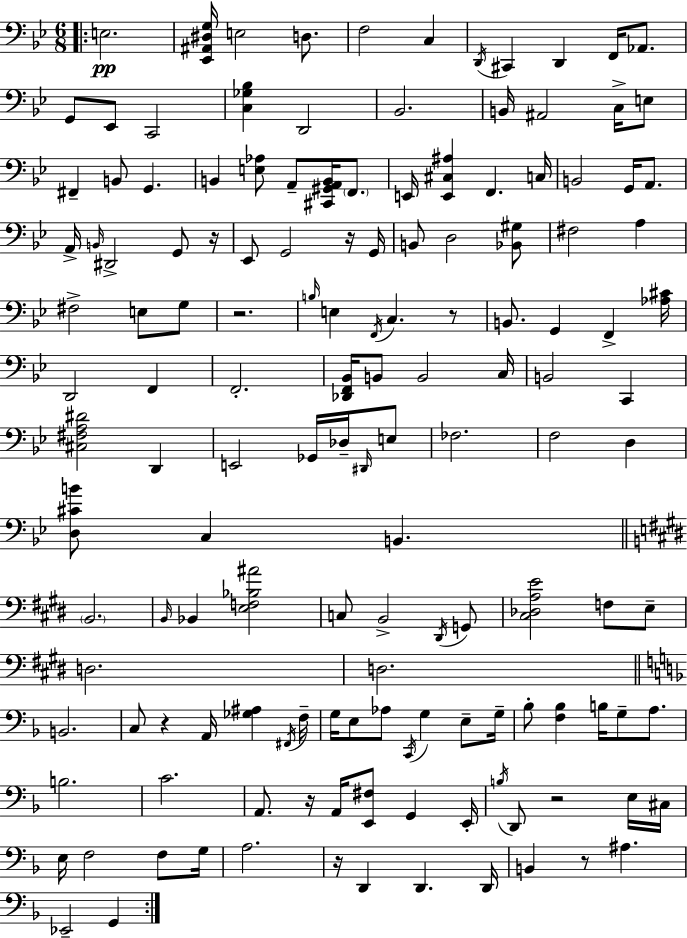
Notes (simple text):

E3/h. [Eb2,A#2,D#3,G3]/s E3/h D3/e. F3/h C3/q {D2/s} C#2/q D2/q F2/s Ab2/e. G2/e Eb2/e C2/h [C3,Gb3,Bb3]/q D2/h Bb2/h. B2/s A#2/h C3/s E3/e F#2/q B2/e G2/q. B2/q [E3,Ab3]/e A2/e [C#2,G#2,A2,B2]/s F2/e. E2/s [E2,C#3,A#3]/q F2/q. C3/s B2/h G2/s A2/e. A2/s {B2/s} D#2/h G2/e R/s Eb2/e G2/h R/s G2/s B2/e D3/h [Bb2,G#3]/e F#3/h A3/q F#3/h E3/e G3/e R/h. {B3/s} E3/q {F2/s} C3/q. R/e B2/e. G2/q F2/q [Ab3,C#4]/s D2/h F2/q F2/h. [Db2,F2,Bb2]/s B2/e B2/h C3/s B2/h C2/q [C#3,F#3,A3,D#4]/h D2/q E2/h Gb2/s Db3/s {D#2/s} E3/e Fb3/h. F3/h D3/q [D3,C#4,B4]/e C3/q B2/q. B2/h. {B2/s} Bb2/q [E3,F3,Bb3,A#4]/h C3/e B2/h {D#2/s} G2/e [C#3,Db3,A3,E4]/h F3/e E3/e D3/h. D3/h. B2/h. C3/e R/q A2/s [Gb3,A#3]/q {F#2/s} F3/s G3/s E3/e Ab3/e {C2/s} G3/q E3/e G3/s Bb3/e [F3,Bb3]/q B3/s G3/e A3/e. B3/h. C4/h. A2/e. R/s A2/s [E2,F#3]/e G2/q E2/s {B3/s} D2/e R/h E3/s C#3/s E3/s F3/h F3/e G3/s A3/h. R/s D2/q D2/q. D2/s B2/q R/e A#3/q. Eb2/h G2/q